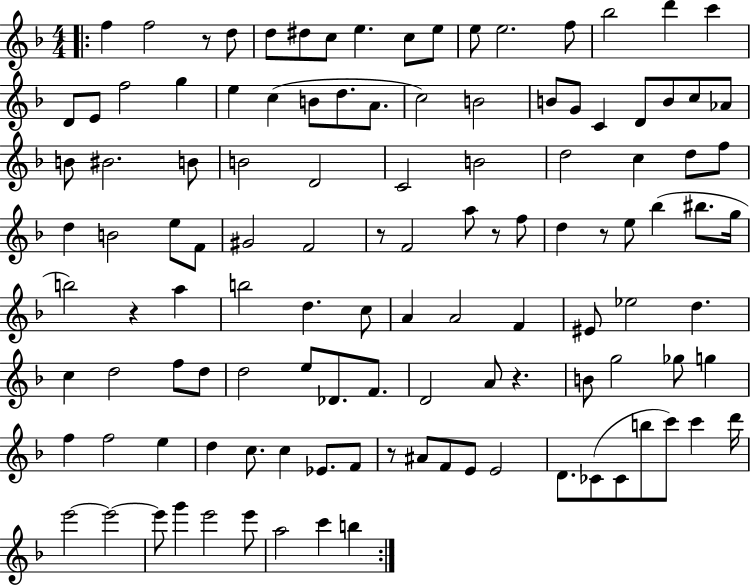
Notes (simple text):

F5/q F5/h R/e D5/e D5/e D#5/e C5/e E5/q. C5/e E5/e E5/e E5/h. F5/e Bb5/h D6/q C6/q D4/e E4/e F5/h G5/q E5/q C5/q B4/e D5/e. A4/e. C5/h B4/h B4/e G4/e C4/q D4/e B4/e C5/e Ab4/e B4/e B#4/h. B4/e B4/h D4/h C4/h B4/h D5/h C5/q D5/e F5/e D5/q B4/h E5/e F4/e G#4/h F4/h R/e F4/h A5/e R/e F5/e D5/q R/e E5/e Bb5/q B#5/e. G5/s B5/h R/q A5/q B5/h D5/q. C5/e A4/q A4/h F4/q E#4/e Eb5/h D5/q. C5/q D5/h F5/e D5/e D5/h E5/e Db4/e. F4/e. D4/h A4/e R/q. B4/e G5/h Gb5/e G5/q F5/q F5/h E5/q D5/q C5/e. C5/q Eb4/e. F4/e R/e A#4/e F4/e E4/e E4/h D4/e. Cb4/e Cb4/e B5/e C6/e C6/q D6/s E6/h E6/h E6/e G6/q E6/h E6/e A5/h C6/q B5/q